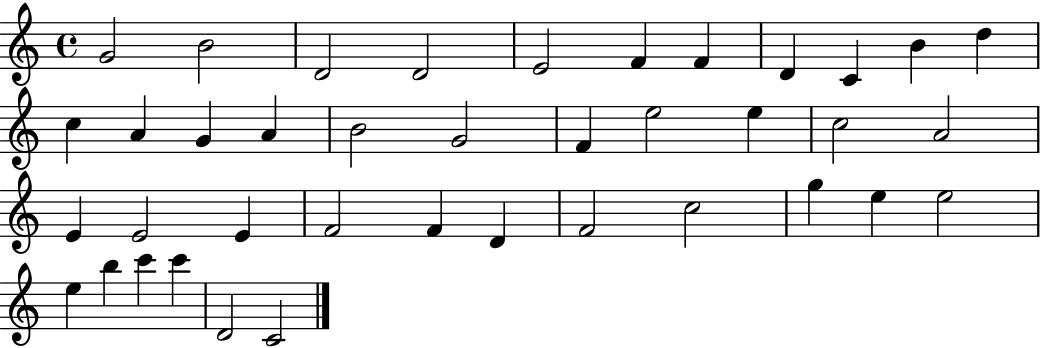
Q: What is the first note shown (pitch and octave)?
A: G4